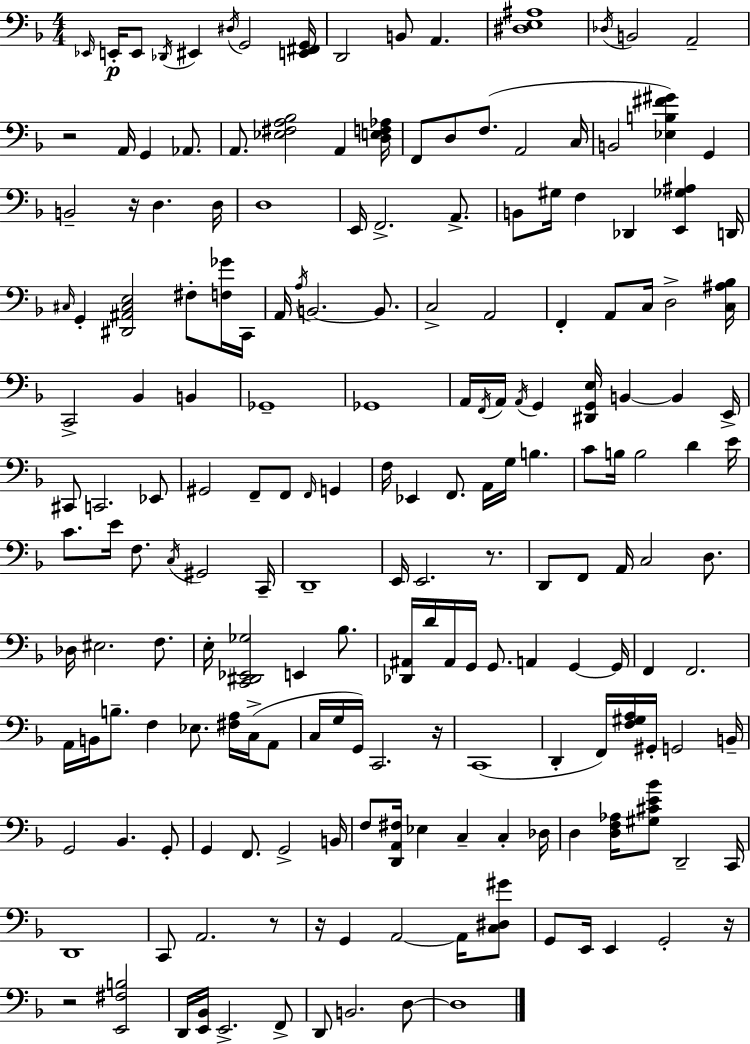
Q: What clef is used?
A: bass